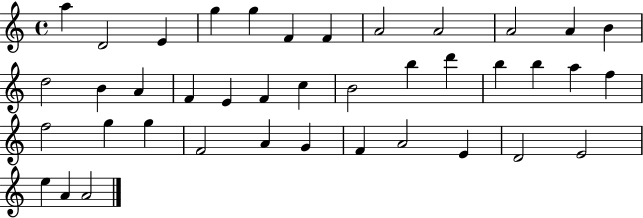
{
  \clef treble
  \time 4/4
  \defaultTimeSignature
  \key c \major
  a''4 d'2 e'4 | g''4 g''4 f'4 f'4 | a'2 a'2 | a'2 a'4 b'4 | \break d''2 b'4 a'4 | f'4 e'4 f'4 c''4 | b'2 b''4 d'''4 | b''4 b''4 a''4 f''4 | \break f''2 g''4 g''4 | f'2 a'4 g'4 | f'4 a'2 e'4 | d'2 e'2 | \break e''4 a'4 a'2 | \bar "|."
}